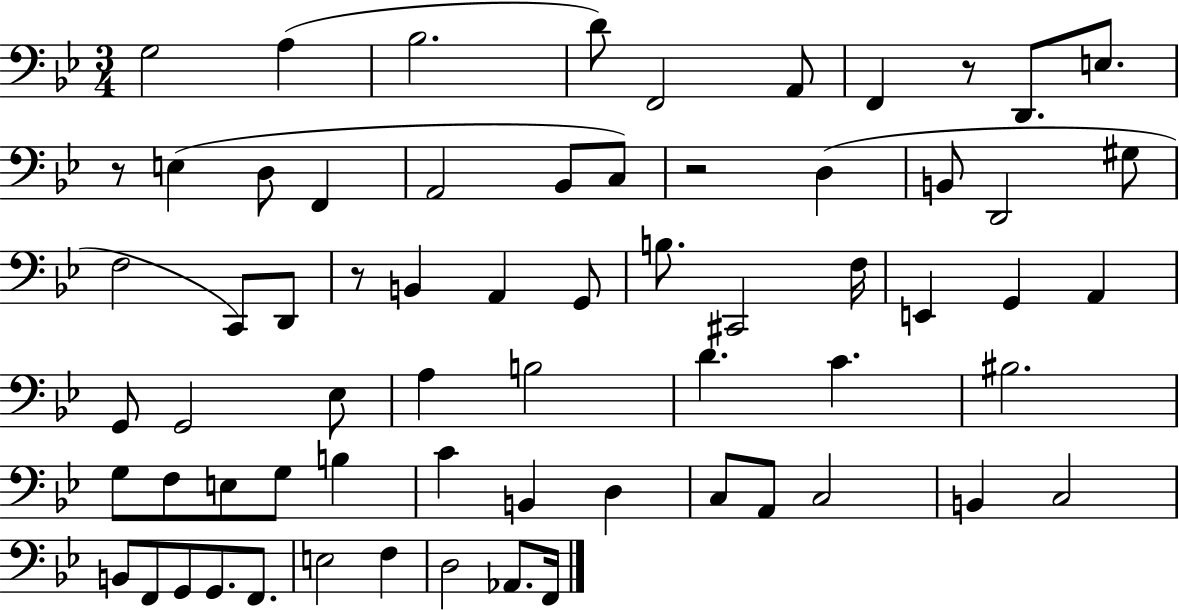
X:1
T:
M:3/4
L:1/8
K:Bb clef=bass
G,4 (A,2 | B,6 | D) F,,4 A,, | F,,2 z D,,3/2 =E,3/2 |
z (=E,2 D, F,,2 | A,,4 B,, C,) | z4 (D,2 | =B,, D,,4 ^G, |
F,4 C,,) D,, | z =B,,2 A,,2 G,, | =B,3/2 ^C,,4 F,/2 | =E,,2 G,,2 A,,2 |
G,, G,,4 E, | A,2 =B,4 | D3 C3 | ^B,6 |
G, F, =E, G, =B,2 | C2 =B,,2 D,2 | C, A,, C,4 | =B,,2 C,4 |
=B,, F,, G,, G,,3/2 F,,3/2 | =E,4 F,2 | D,4 _A,,3/2 F,,/2 |]